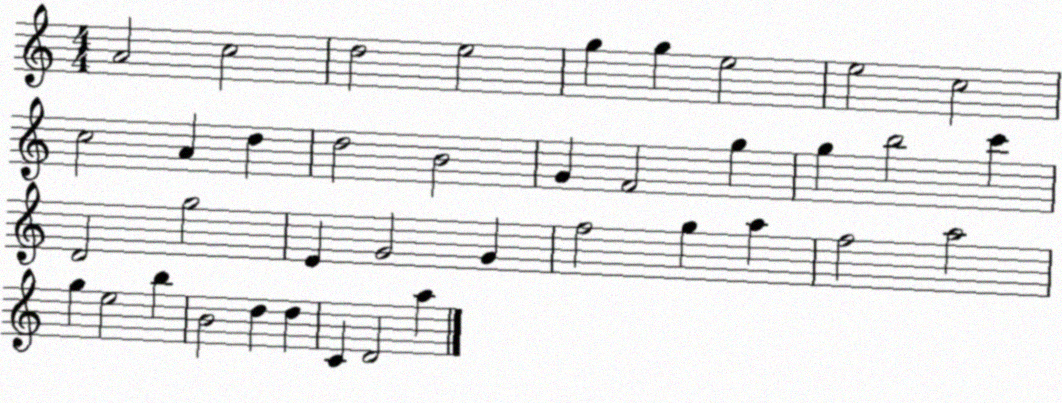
X:1
T:
M:4/4
L:1/8
K:C
A4 c4 | d4 e4 | g2 g2 e4 | e4 c4 |
c4 A2 d2 | d4 B4 | G2 F4 g2 | g2 b4 c'2 |
D4 g4 | E2 G4 G2 | f4 g2 a2 | f4 a4 |
g2 e4 b2 | B4 d2 d2 | C2 D4 a2 |]